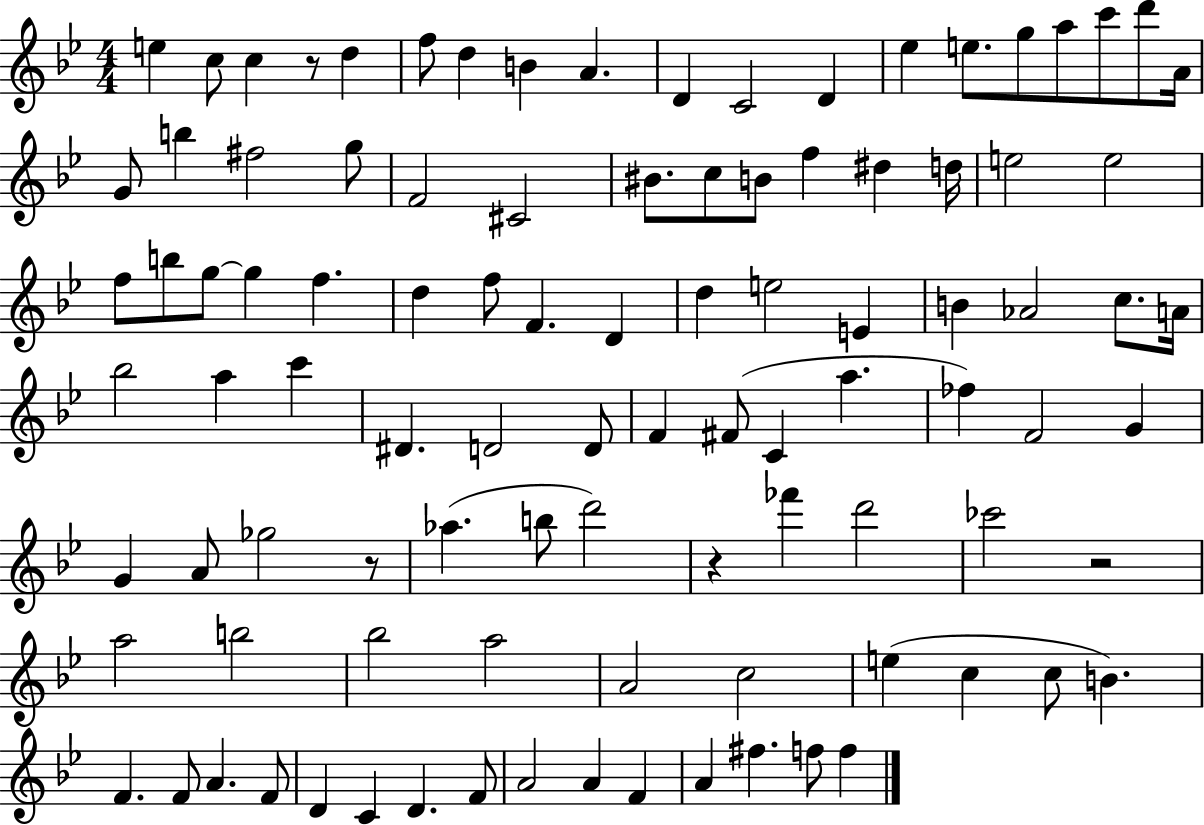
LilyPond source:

{
  \clef treble
  \numericTimeSignature
  \time 4/4
  \key bes \major
  e''4 c''8 c''4 r8 d''4 | f''8 d''4 b'4 a'4. | d'4 c'2 d'4 | ees''4 e''8. g''8 a''8 c'''8 d'''8 a'16 | \break g'8 b''4 fis''2 g''8 | f'2 cis'2 | bis'8. c''8 b'8 f''4 dis''4 d''16 | e''2 e''2 | \break f''8 b''8 g''8~ g''4 f''4. | d''4 f''8 f'4. d'4 | d''4 e''2 e'4 | b'4 aes'2 c''8. a'16 | \break bes''2 a''4 c'''4 | dis'4. d'2 d'8 | f'4 fis'8( c'4 a''4. | fes''4) f'2 g'4 | \break g'4 a'8 ges''2 r8 | aes''4.( b''8 d'''2) | r4 fes'''4 d'''2 | ces'''2 r2 | \break a''2 b''2 | bes''2 a''2 | a'2 c''2 | e''4( c''4 c''8 b'4.) | \break f'4. f'8 a'4. f'8 | d'4 c'4 d'4. f'8 | a'2 a'4 f'4 | a'4 fis''4. f''8 f''4 | \break \bar "|."
}